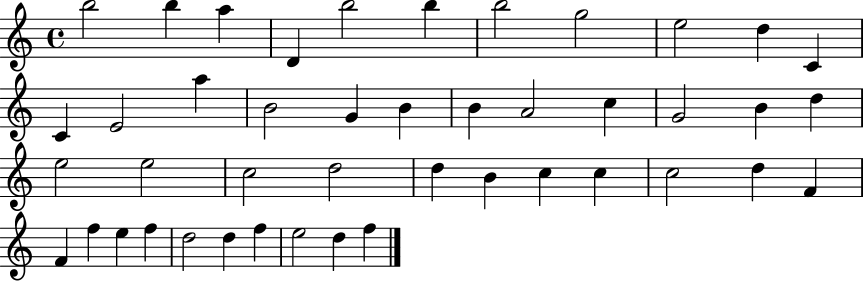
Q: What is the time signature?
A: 4/4